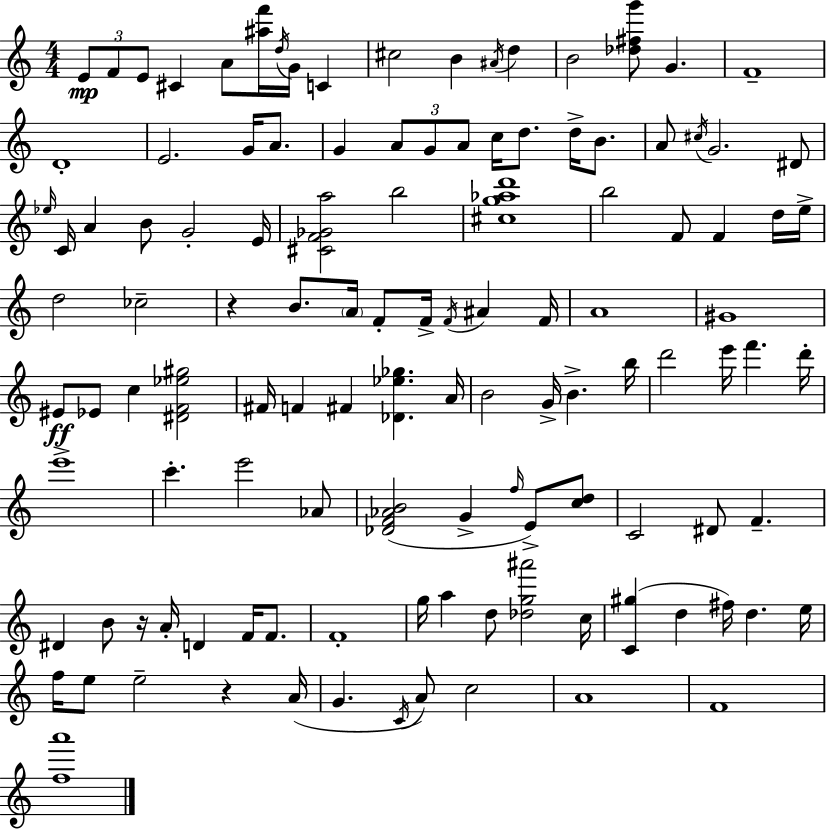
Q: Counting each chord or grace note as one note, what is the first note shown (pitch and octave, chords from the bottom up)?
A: E4